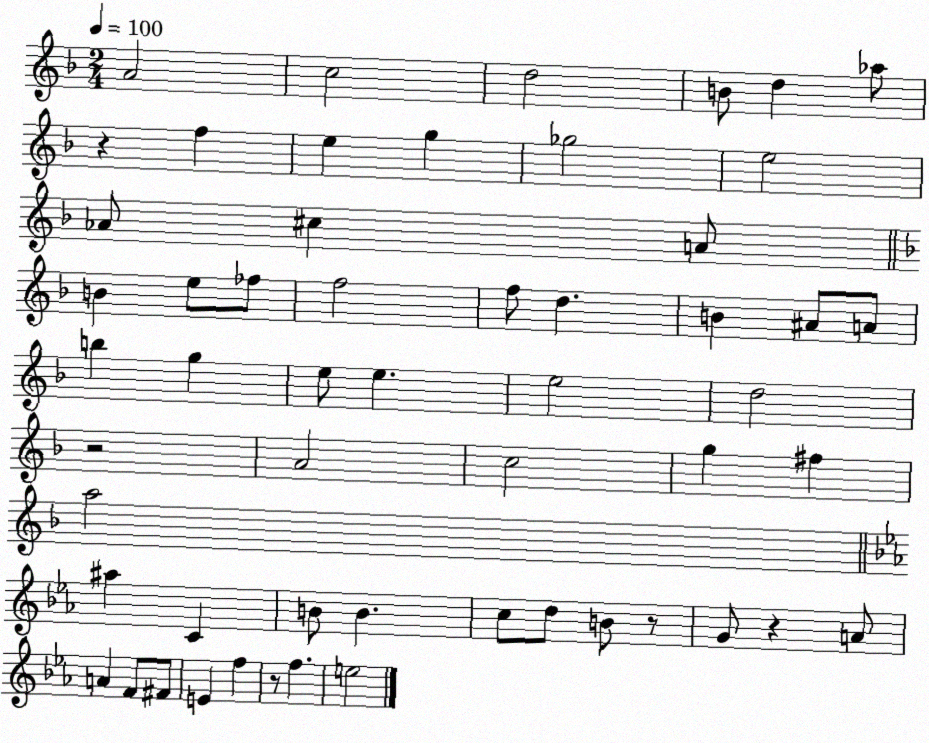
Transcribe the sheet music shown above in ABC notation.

X:1
T:
M:2/4
L:1/8
Q:1/4=100
K:F
A4 | c4 | d4 | =B d2 _a |
z2 f2 | e2 g2 | _g4 | e4 |
_A ^c2 =A ||
K:F
=B2 e _f | f4 | f d3 | =B2 ^A =A |
=b2 g2 | e e3 | e4 | d4 |
z4 | A4 | c4 | g2 ^f2 |
a4 ||
K:Cm
^a2 C2 | =B =B3 | c d =B z | G z2 =A |
=A2 F ^F | =E2 f2 | z f3 | =e4 |]